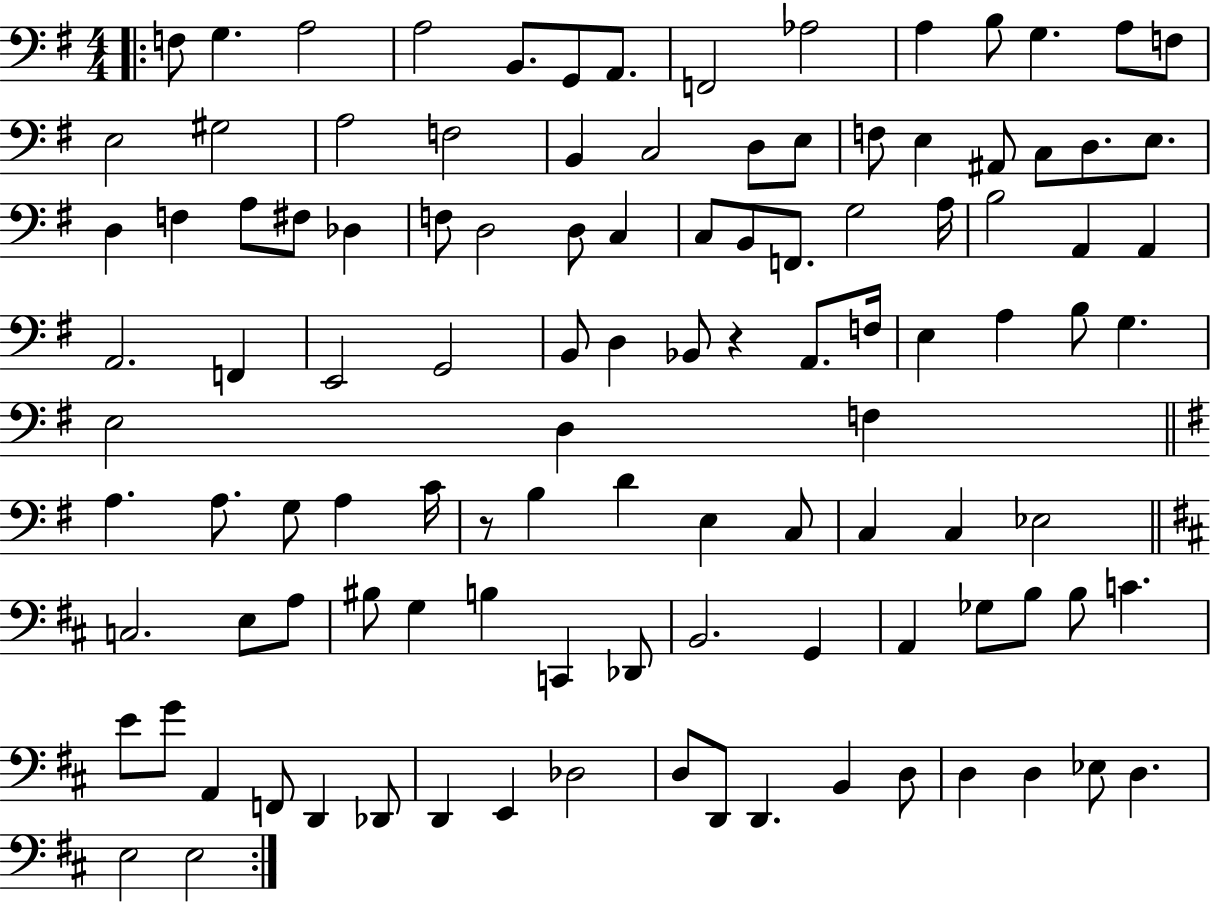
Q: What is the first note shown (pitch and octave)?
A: F3